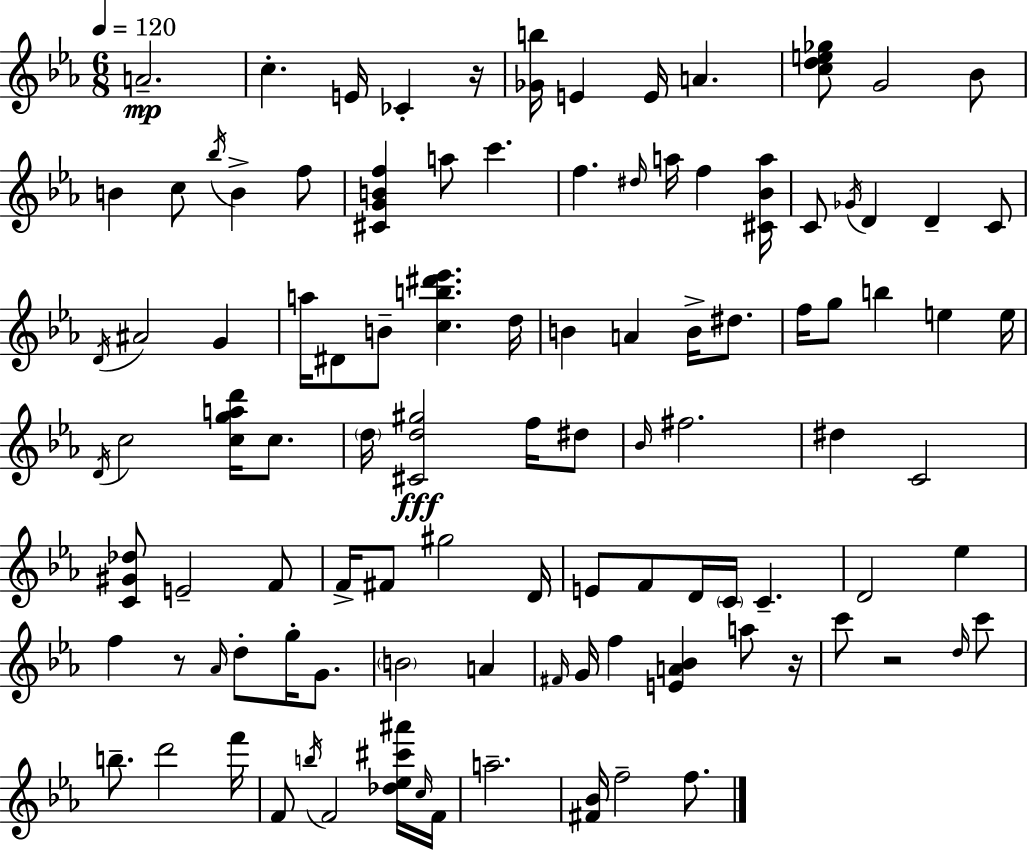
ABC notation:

X:1
T:
M:6/8
L:1/8
Q:1/4=120
K:Cm
!mp!!tenuto!=A6 | .c3 =E/2 ._C2 z/2 | [_G=b]/2 =E2 =E/2 =A3 | [cd=e_g] =G4 B |
=B2 c {/_b/2} !accent!=B2 f | [^CG=Bf]2 =a =c'3 | f3 {^d/2} =a/2 f2 [^CB=a]/2 | C {/_G/2} D2 !tenuto!D2 C |
{/D/2} ^A4 G2 | =a/2 ^D !tenuto!=B [c=b^d'e']3 =d/2 | =B2 =A2 !accent!=B/2 ^d3/2 | f/2 g =b2 =e2 =e/2 |
{/D/2} c4 [cg=ad']/2 c3/2 | d/2 !fff![^Cd^g]4 f/2 ^d | {B/2} ^f6 | ^d2 C4 |
[C^G_d] !tenuto!=E4 F | !accent!F/2 ^F ^g4 D/2 | =E F D/2 C/2 !tenuto!C3 | D4 e2 |
f2 z {A/2} .d .g/2 G3/2 | =B4 =A2 | {^F/2} G/2 =f2 [=E=AB]2 =a z/2 | c' z4 {d/2} c' |
!tenuto!=b3/2 d'4 f'/2 | F {/=b/2} F4 [_de^c'^a']/2 {=c/2} F/2 | !tenuto!=a6 | [^FB]/2 !tenuto!=f4 =f3/2 |]